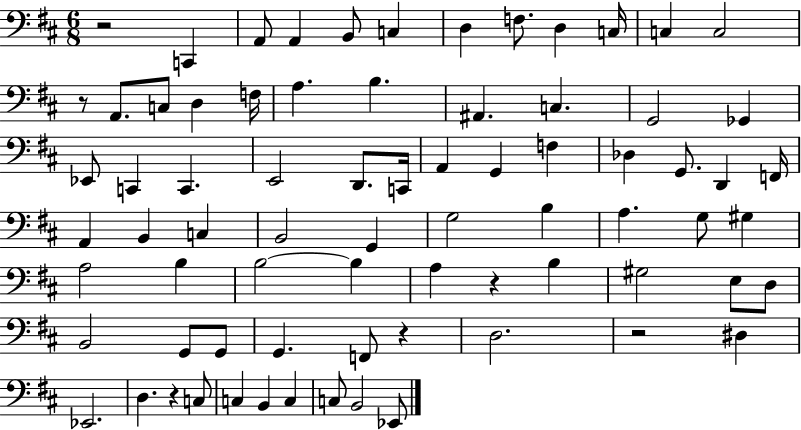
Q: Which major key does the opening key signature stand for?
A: D major